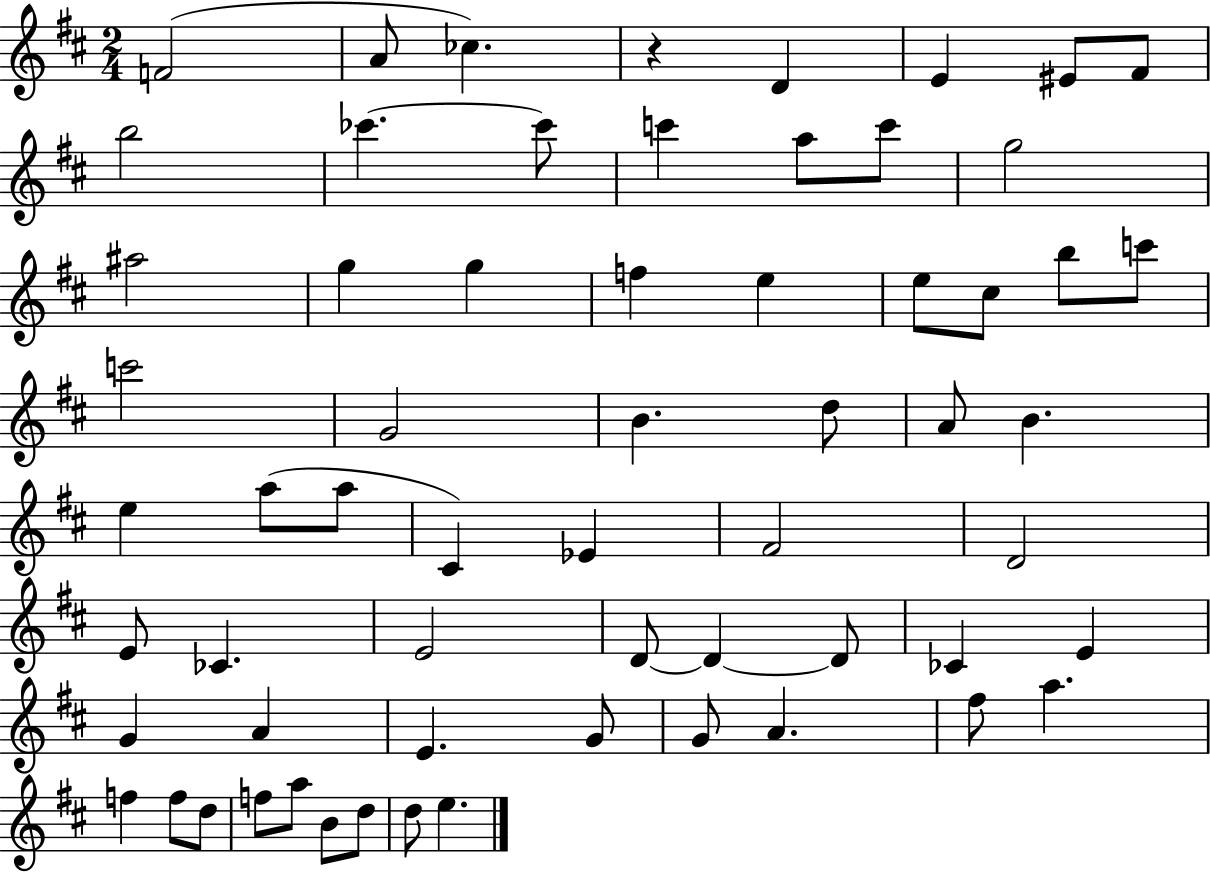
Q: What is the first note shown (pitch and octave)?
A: F4